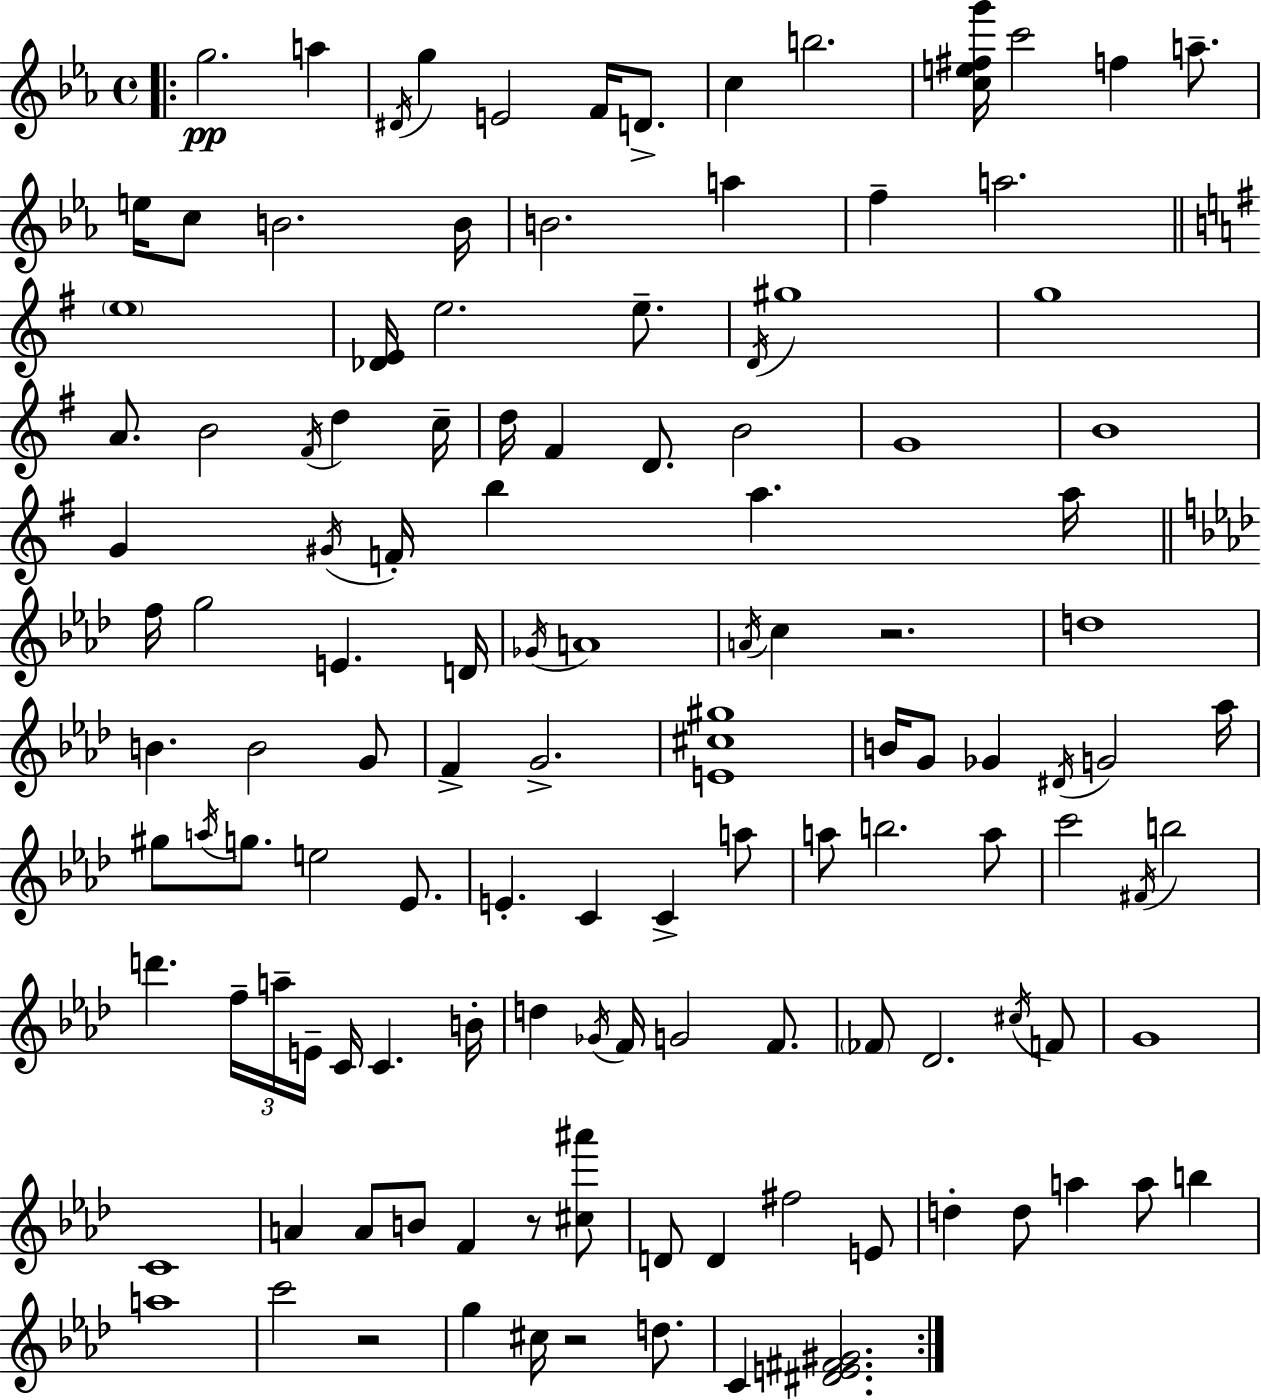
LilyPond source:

{
  \clef treble
  \time 4/4
  \defaultTimeSignature
  \key ees \major
  \repeat volta 2 { \bar ".|:" g''2.\pp a''4 | \acciaccatura { dis'16 } g''4 e'2 f'16 d'8.-> | c''4 b''2. | <c'' e'' fis'' g'''>16 c'''2 f''4 a''8.-- | \break e''16 c''8 b'2. b'16 | b'2. a''4 | f''4-- a''2. | \bar "||" \break \key e \minor \parenthesize e''1 | <des' e'>16 e''2. e''8.-- | \acciaccatura { d'16 } gis''1 | g''1 | \break a'8. b'2 \acciaccatura { fis'16 } d''4 c''16-- | d''16 fis'4 d'8. b'2 | g'1 | b'1 | \break g'4 \acciaccatura { gis'16 } f'16-. b''4 a''4. a''16 | \bar "||" \break \key f \minor f''16 g''2 e'4. d'16 | \acciaccatura { ges'16 } a'1 | \acciaccatura { a'16 } c''4 r2. | d''1 | \break b'4. b'2 g'8 | f'4-> g'2.-> | <e' cis'' gis''>1 | b'16 g'8 ges'4 \acciaccatura { dis'16 } g'2 aes''16 | \break gis''8 \acciaccatura { a''16 } g''8. e''2 ees'8. | e'4.-. c'4 c'4-> a''8 | a''8 b''2. a''8 | c'''2 \acciaccatura { fis'16 } b''2 | \break d'''4. \tuplet 3/2 { f''16-- a''16-- e'16-- } c'16 c'4. b'16-. | d''4 \acciaccatura { ges'16 } f'16 g'2 f'8. | \parenthesize fes'8 des'2. \acciaccatura { cis''16 } f'8 | g'1 | \break c'1 | a'4 a'8 b'8 f'4 r8 <cis'' ais'''>8 | d'8 d'4 fis''2 e'8 | d''4-. d''8 a''4 a''8 b''4 | \break a''1 | c'''2 r2 | g''4 cis''16 r2 d''8. | c'4 <dis' e' fis' gis'>2. | \break }
}